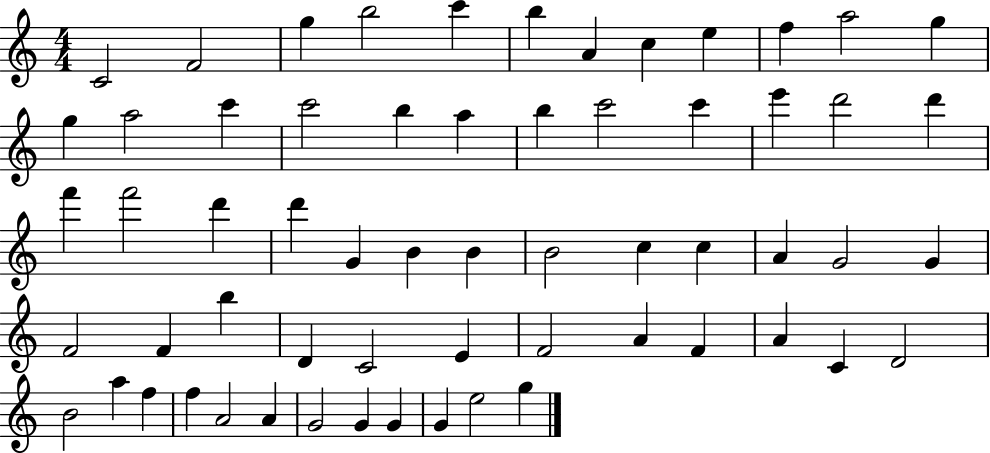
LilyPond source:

{
  \clef treble
  \numericTimeSignature
  \time 4/4
  \key c \major
  c'2 f'2 | g''4 b''2 c'''4 | b''4 a'4 c''4 e''4 | f''4 a''2 g''4 | \break g''4 a''2 c'''4 | c'''2 b''4 a''4 | b''4 c'''2 c'''4 | e'''4 d'''2 d'''4 | \break f'''4 f'''2 d'''4 | d'''4 g'4 b'4 b'4 | b'2 c''4 c''4 | a'4 g'2 g'4 | \break f'2 f'4 b''4 | d'4 c'2 e'4 | f'2 a'4 f'4 | a'4 c'4 d'2 | \break b'2 a''4 f''4 | f''4 a'2 a'4 | g'2 g'4 g'4 | g'4 e''2 g''4 | \break \bar "|."
}